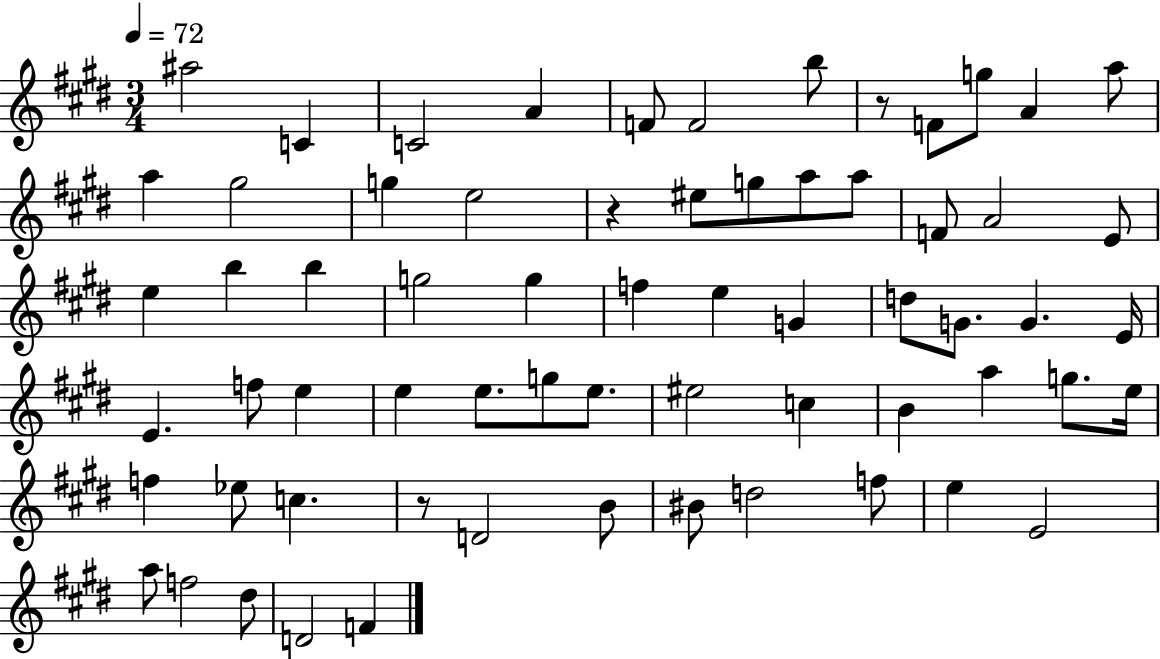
{
  \clef treble
  \numericTimeSignature
  \time 3/4
  \key e \major
  \tempo 4 = 72
  ais''2 c'4 | c'2 a'4 | f'8 f'2 b''8 | r8 f'8 g''8 a'4 a''8 | \break a''4 gis''2 | g''4 e''2 | r4 eis''8 g''8 a''8 a''8 | f'8 a'2 e'8 | \break e''4 b''4 b''4 | g''2 g''4 | f''4 e''4 g'4 | d''8 g'8. g'4. e'16 | \break e'4. f''8 e''4 | e''4 e''8. g''8 e''8. | eis''2 c''4 | b'4 a''4 g''8. e''16 | \break f''4 ees''8 c''4. | r8 d'2 b'8 | bis'8 d''2 f''8 | e''4 e'2 | \break a''8 f''2 dis''8 | d'2 f'4 | \bar "|."
}